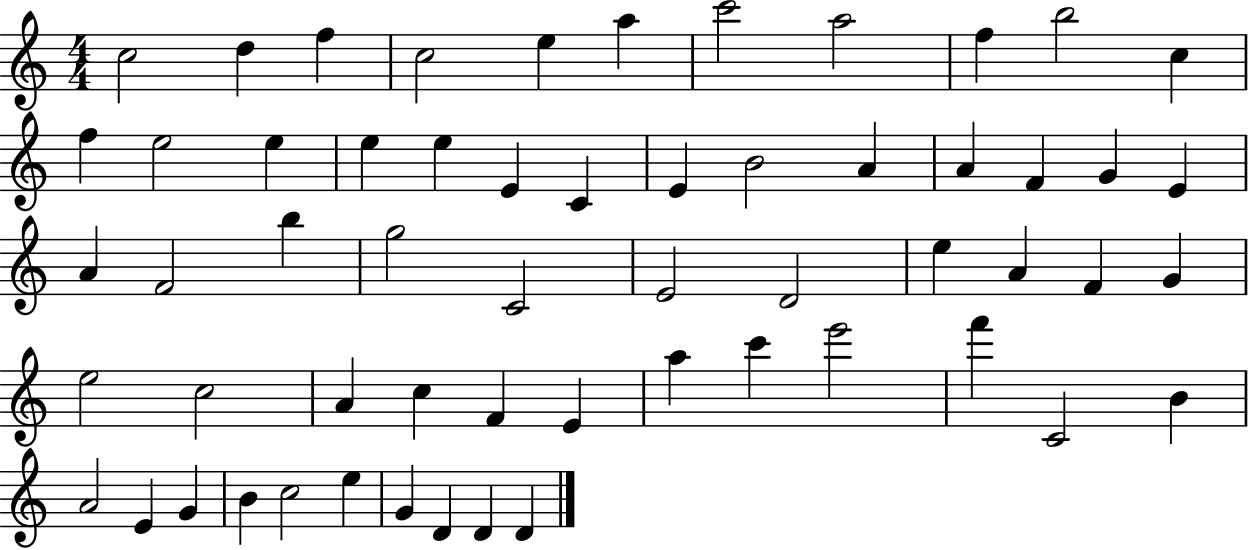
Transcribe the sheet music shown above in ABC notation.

X:1
T:
M:4/4
L:1/8
K:C
c4 d2 f2 | c4 e2 a2 | c'4 a4 | f2 b4 c2 |
f2 e4 e2 | e2 e2 E2 C2 | E2 B4 A2 | A2 F2 G2 E2 |
A2 F4 b2 | g4 C4 | E4 D4 | e2 A2 F2 G2 |
e4 c4 | A2 c2 F2 E2 | a2 c'2 e'4 | f'2 C4 B2 |
A4 E2 G2 | B2 c4 e2 | G2 D2 D2 D2 |]